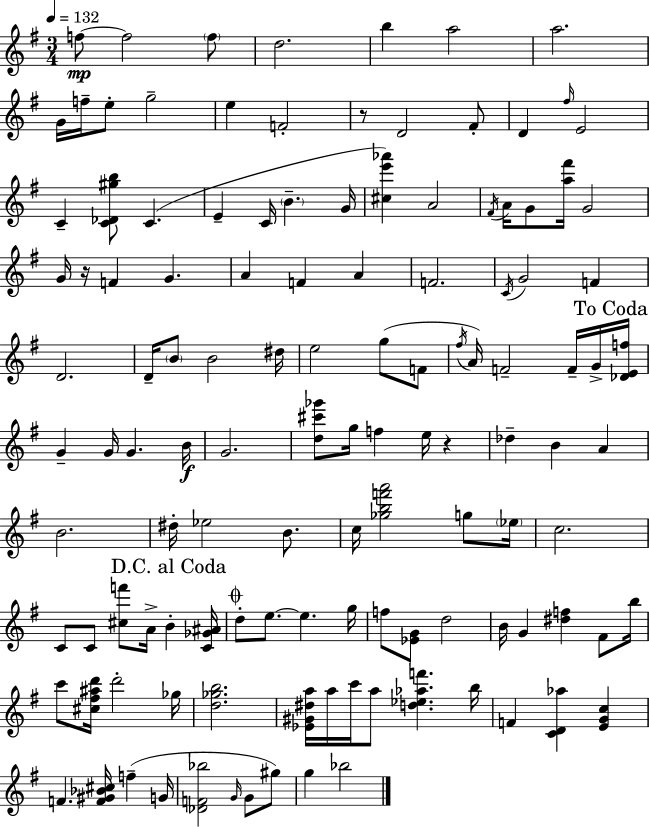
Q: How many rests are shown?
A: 3